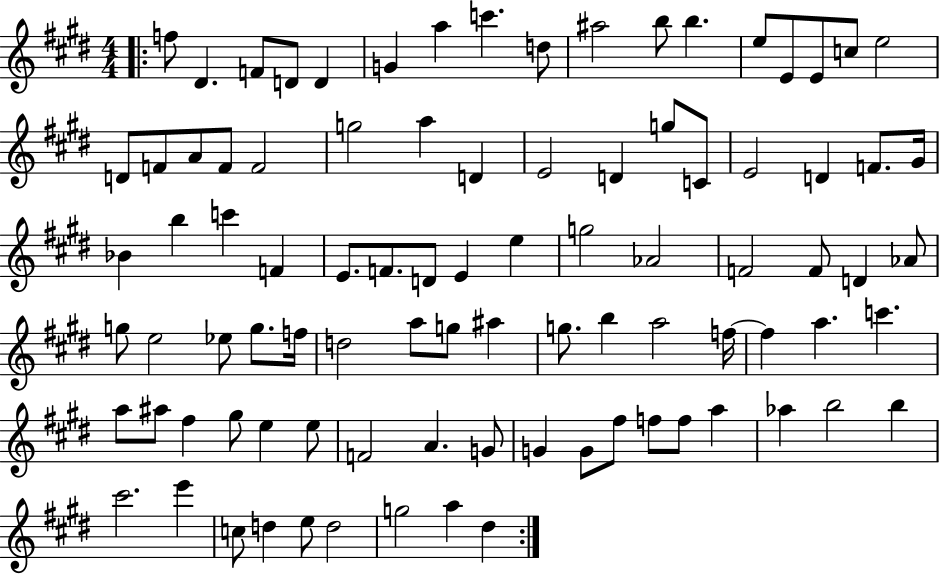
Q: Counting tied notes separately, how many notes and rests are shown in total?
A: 91